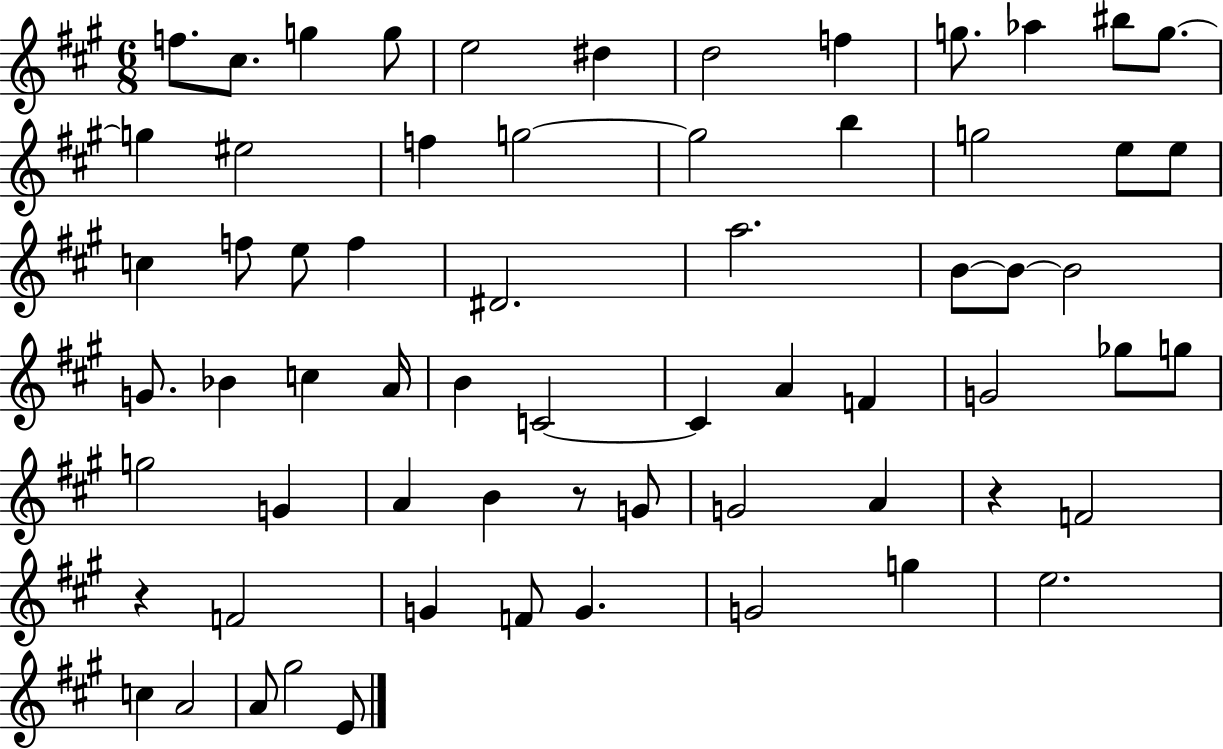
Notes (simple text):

F5/e. C#5/e. G5/q G5/e E5/h D#5/q D5/h F5/q G5/e. Ab5/q B#5/e G5/e. G5/q E#5/h F5/q G5/h G5/h B5/q G5/h E5/e E5/e C5/q F5/e E5/e F5/q D#4/h. A5/h. B4/e B4/e B4/h G4/e. Bb4/q C5/q A4/s B4/q C4/h C4/q A4/q F4/q G4/h Gb5/e G5/e G5/h G4/q A4/q B4/q R/e G4/e G4/h A4/q R/q F4/h R/q F4/h G4/q F4/e G4/q. G4/h G5/q E5/h. C5/q A4/h A4/e G#5/h E4/e